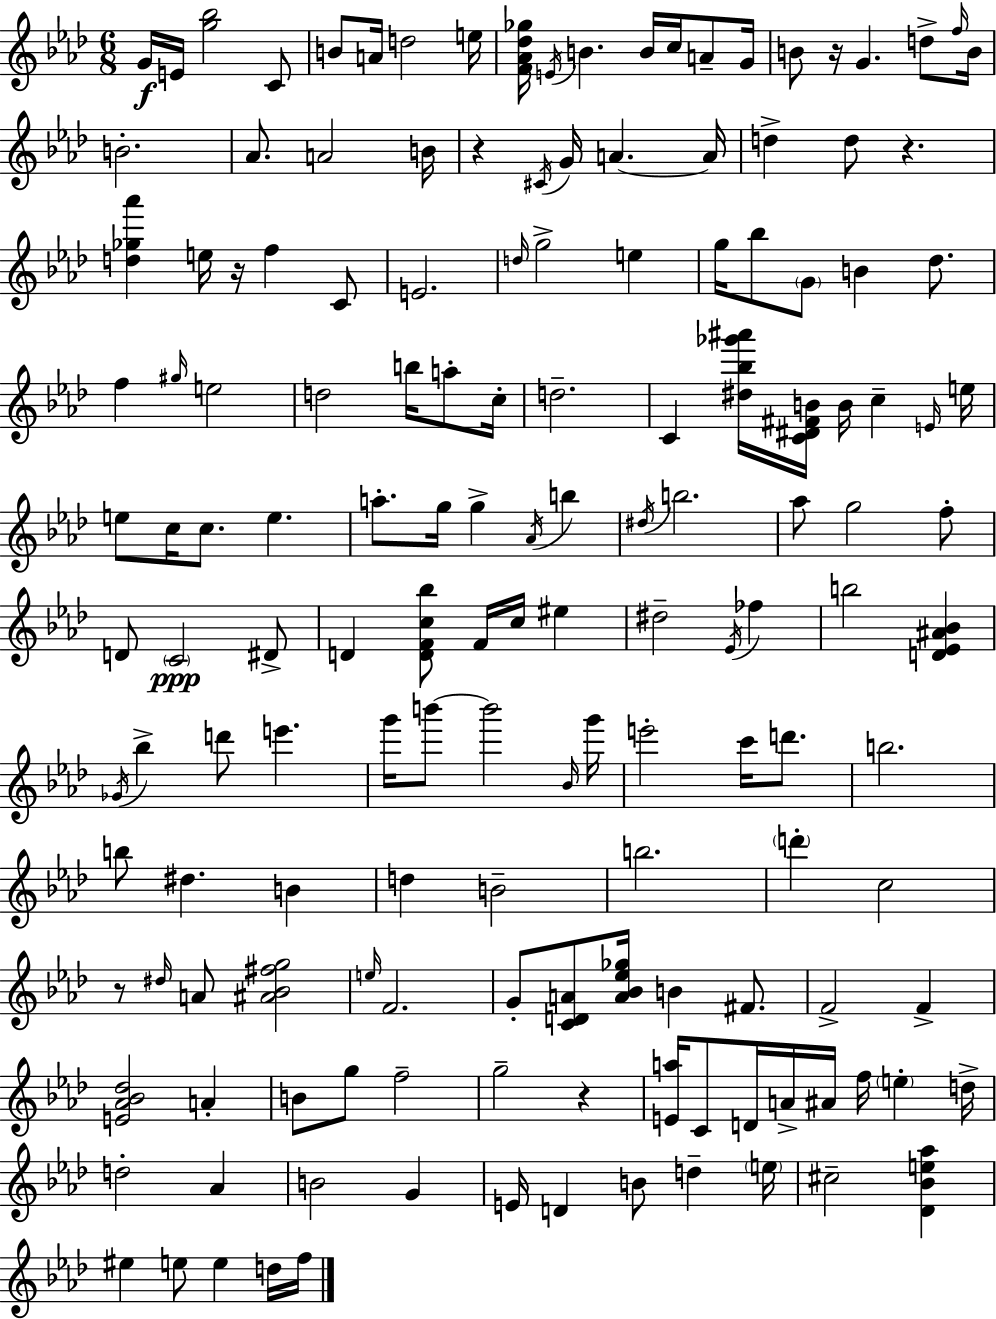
G4/s E4/s [G5,Bb5]/h C4/e B4/e A4/s D5/h E5/s [F4,Ab4,Db5,Gb5]/s {E4/s} B4/q. B4/s C5/s A4/e G4/s B4/e R/s G4/q. D5/e {F5/s} B4/s B4/h. Ab4/e. A4/h B4/s R/q {C#4/s} G4/s A4/q. A4/s D5/q D5/e R/q. [D5,Gb5,Ab6]/q E5/s R/s F5/q C4/e E4/h. {D5/s} G5/h E5/q G5/s Bb5/e G4/e B4/q Db5/e. F5/q {G#5/s} E5/h D5/h B5/s A5/e C5/s D5/h. C4/q [D#5,Bb5,Gb6,A#6]/s [C4,D#4,F#4,B4]/s B4/s C5/q {E4/s} E5/s E5/e C5/s C5/e. E5/q. A5/e. G5/s G5/q {Ab4/s} B5/q {D#5/s} B5/h. Ab5/e G5/h F5/e D4/e C4/h D#4/e D4/q [D4,F4,C5,Bb5]/e F4/s C5/s E#5/q D#5/h {Eb4/s} Fb5/q B5/h [D4,Eb4,A#4,Bb4]/q {Gb4/s} Bb5/q D6/e E6/q. G6/s B6/e B6/h {Bb4/s} G6/s E6/h C6/s D6/e. B5/h. B5/e D#5/q. B4/q D5/q B4/h B5/h. D6/q C5/h R/e {D#5/s} A4/e [A#4,Bb4,F#5,G5]/h {E5/s} F4/h. G4/e [C4,D4,A4]/e [A4,Bb4,Eb5,Gb5]/s B4/q F#4/e. F4/h F4/q [E4,Ab4,Bb4,Db5]/h A4/q B4/e G5/e F5/h G5/h R/q [E4,A5]/s C4/e D4/s A4/s A#4/s F5/s E5/q D5/s D5/h Ab4/q B4/h G4/q E4/s D4/q B4/e D5/q E5/s C#5/h [Db4,Bb4,E5,Ab5]/q E#5/q E5/e E5/q D5/s F5/s